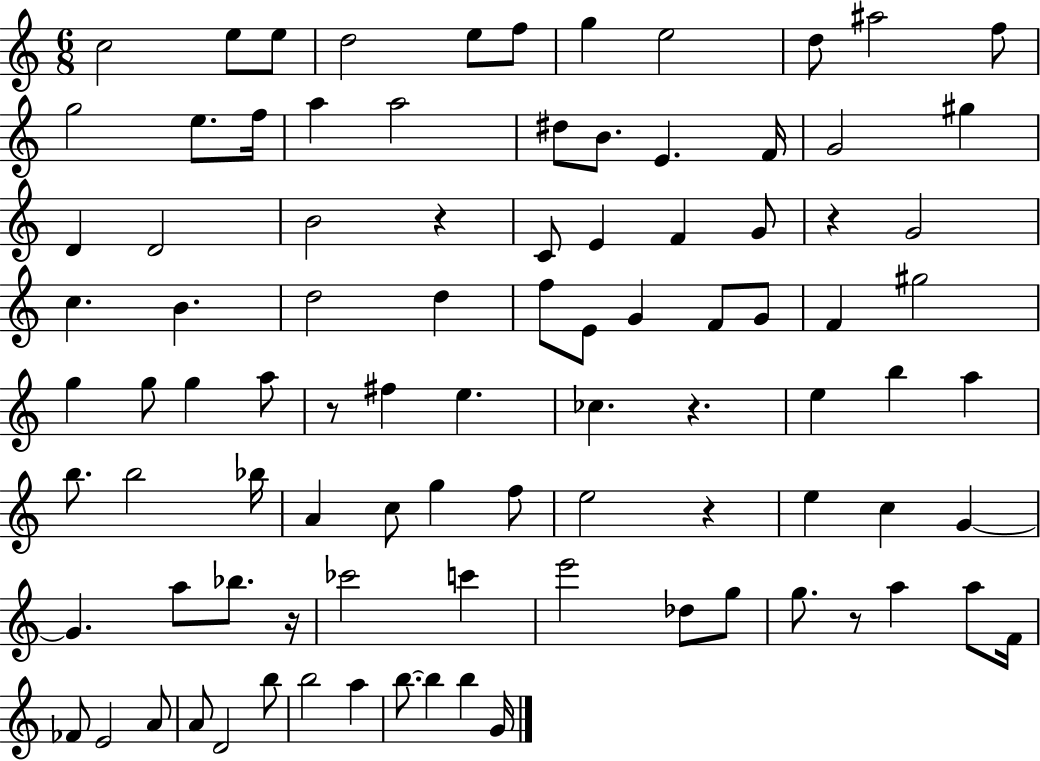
X:1
T:
M:6/8
L:1/8
K:C
c4 e e | d4 e f | g2 e4 | d ^a4 f |
g4 e3/2 f/2 | a2 a4 | ^d B3/2 E3 F/2 | G4 ^g2 |
D2 D4 | B4 z2 | C E2 F2 G | z2 G4 |
c3 B3 | d4 d2 | f E G2 F G | F2 ^g4 |
g2 g g2 a | z ^f2 e3 | _c3 z3 | e2 b2 a2 |
b3/2 b4 _b/2 | A2 c g2 f | e4 z2 | e2 c2 G2- |
G3 a _b3/2 z/2 | _c'4 =c'2 | e'4 _d g | g3/2 z a2 a F/2 |
_F E4 A | A D4 b | b4 a2 | b3/2- b2 b2 G/2 |]